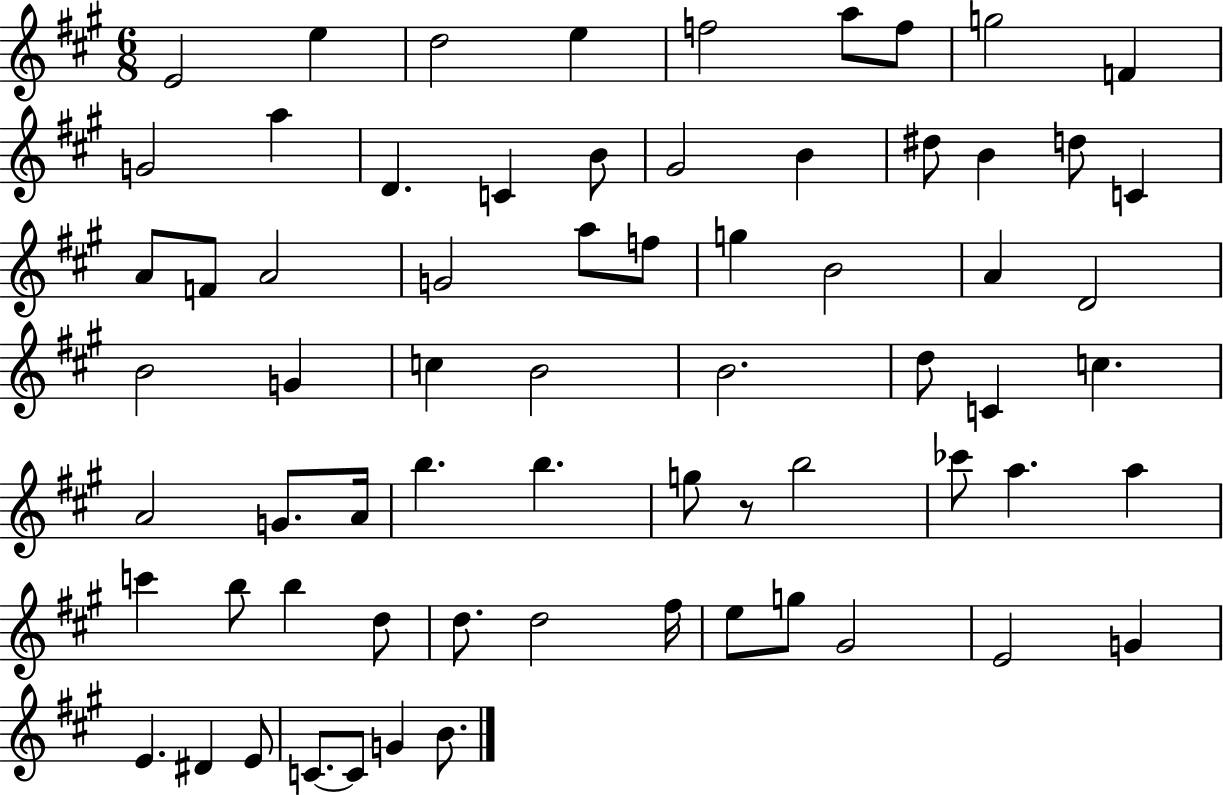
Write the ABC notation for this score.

X:1
T:
M:6/8
L:1/8
K:A
E4 e2 | d4 e2 | =f4 a =f | =g4 =F2 |
=G4 a2 | D3 =C2 B | G4 B2 | ^d B2 =d =C2 |
A =F A4 | =G4 a =f | =g2 B4 | A2 D4 |
B4 =G2 | =c2 B4 | B6 | d =C2 =c3 |
A4 =G3/2 A/2 | b3 b3 | =g z b4 | _c' a3 a2 |
=c'2 b b2 d | d3/2 d4 f/2 | e =g ^G4 | E4 =G2 |
E3 ^D2 E | =C3/2- =C =G2 B3/2 |]